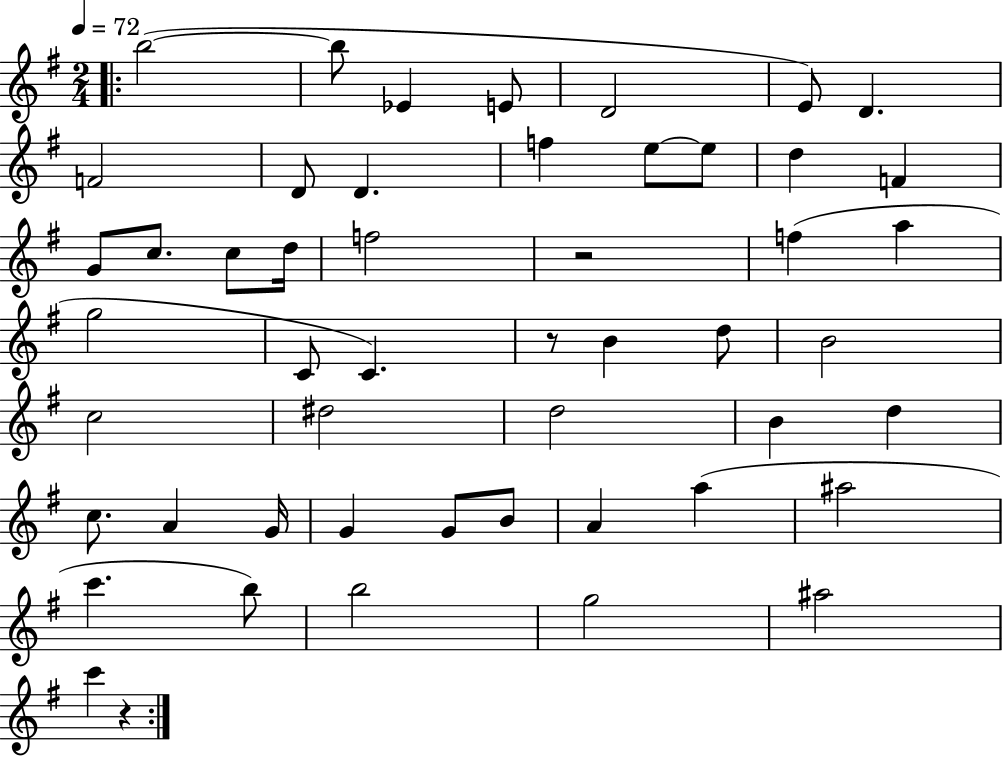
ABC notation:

X:1
T:
M:2/4
L:1/8
Q:1/4=72
K:G
|: (b4- | b _E2 =E | D4 | E) D3 |
=F4 | D D3 | =f2 e- e | d2 =F2 |
G c3/2 c d/2 | =f4 | z4 | (=f2 a2 |
g4 | C C3) | z B2 d | B4 |
c4 | ^d4 | d4 | B2 d2 |
c3/2 A2 G/2 | G2 G B | A2 (a2 | ^a4 |
c'3 b) | b4 | g4 | ^a4 |
c'2 z2 :|